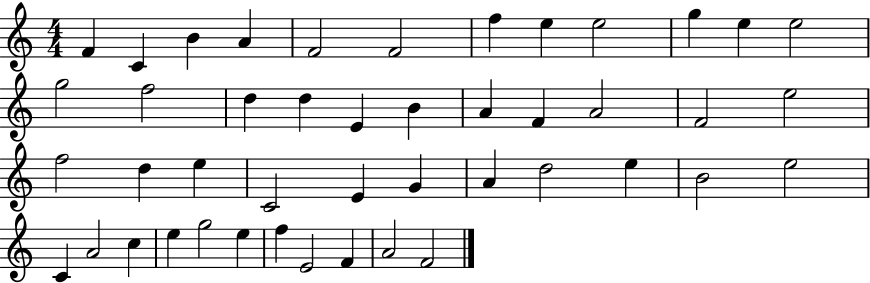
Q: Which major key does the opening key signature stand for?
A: C major